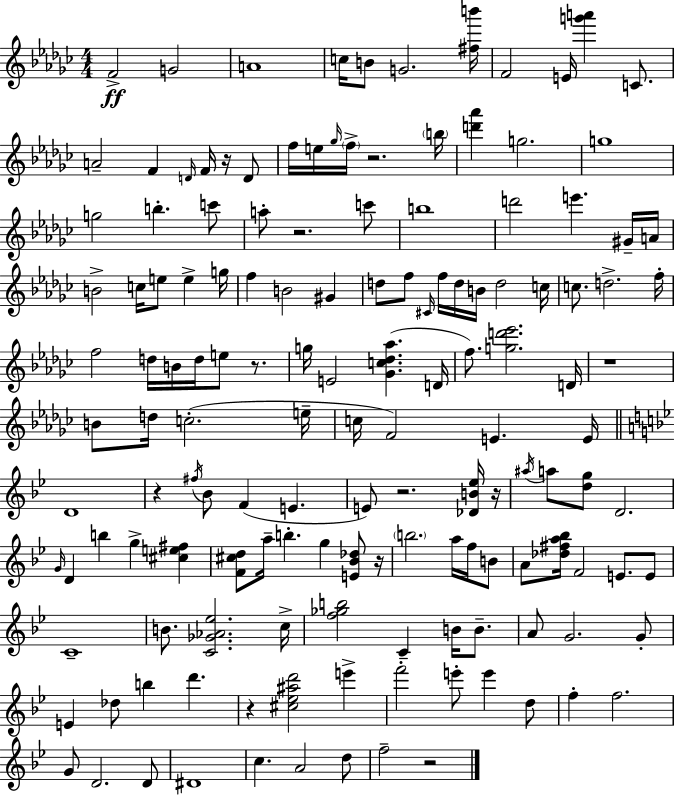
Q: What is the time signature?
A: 4/4